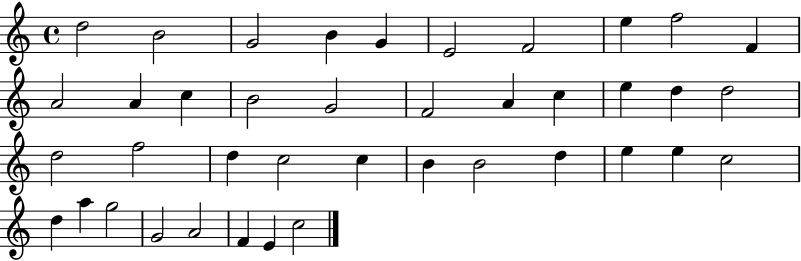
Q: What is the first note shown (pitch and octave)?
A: D5